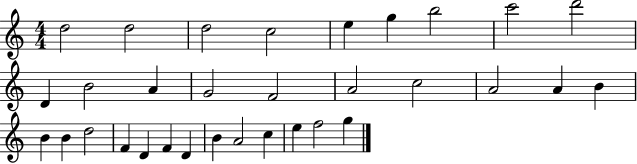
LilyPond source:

{
  \clef treble
  \numericTimeSignature
  \time 4/4
  \key c \major
  d''2 d''2 | d''2 c''2 | e''4 g''4 b''2 | c'''2 d'''2 | \break d'4 b'2 a'4 | g'2 f'2 | a'2 c''2 | a'2 a'4 b'4 | \break b'4 b'4 d''2 | f'4 d'4 f'4 d'4 | b'4 a'2 c''4 | e''4 f''2 g''4 | \break \bar "|."
}